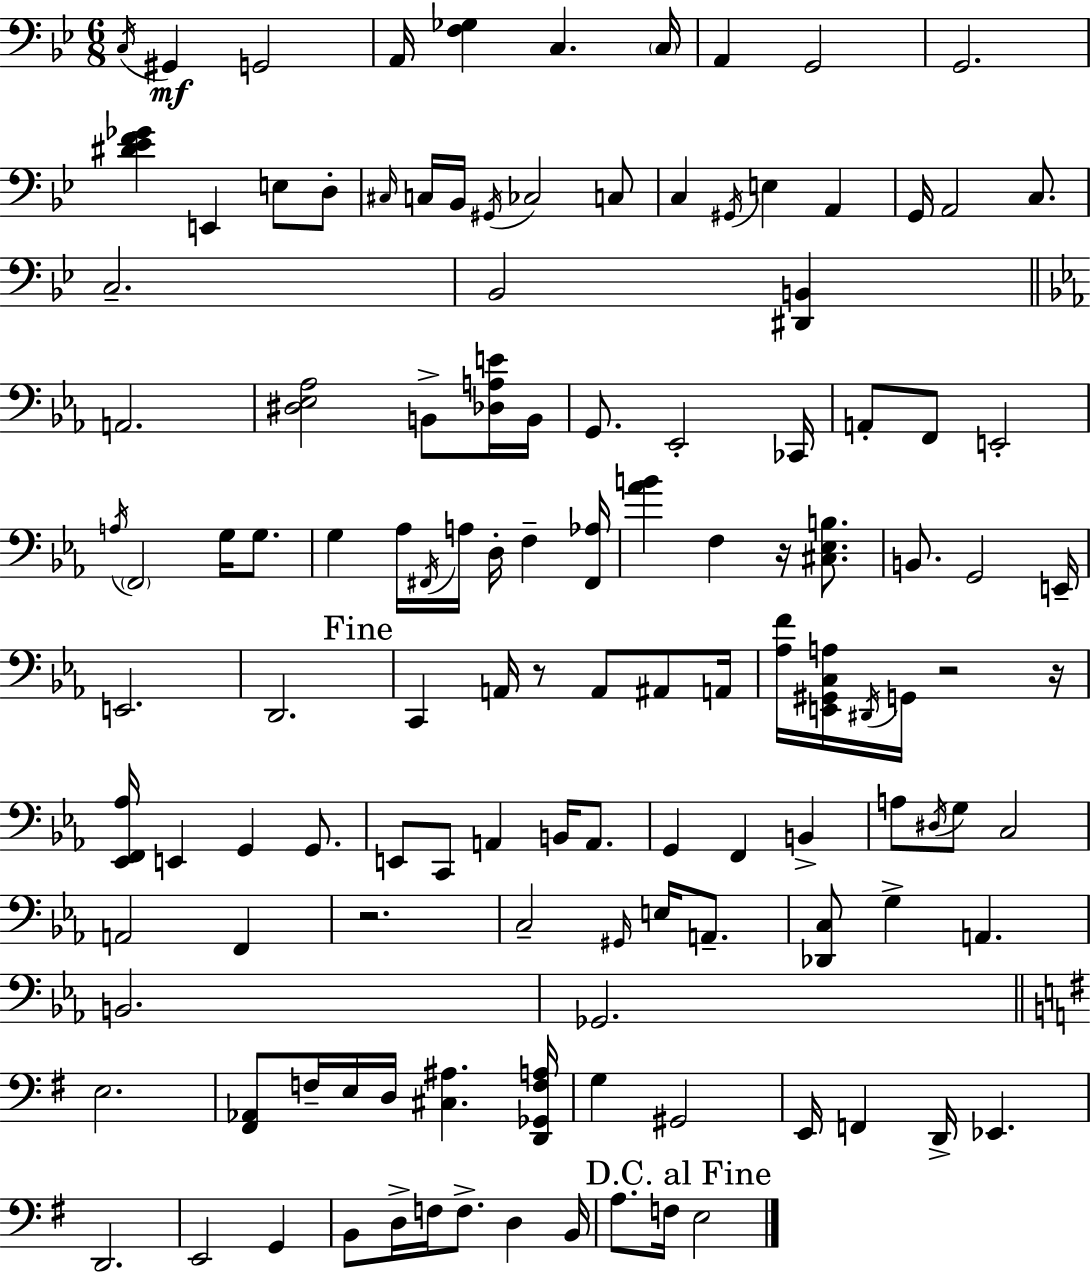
X:1
T:
M:6/8
L:1/8
K:Bb clef=bass
{/C,/2} !mf!^G,,2 =G,,4 | A,,/2 [F,_G,]2 C,3 C,/2 | A,,2 G,,4 | G,,6 |
[^DEF_G]2 =E,,2 =E, .=D, | {^C,/2} =C,/2 B,,/2 {/^G,,/2} _C,4 =C, | C,2 {/^G,,/2} =E,2 A,,2 | G,,/2 A,,4 C,3/2 |
!tenuto!C,6 | B,,4 [^D,,=B,,]2 ||
K:Eb clef=bass
=A,,6 | [^D,E,A,]4 !accent!=B,, [_D,=A,=E]/2 =B,,/2 | G,,3/2 .E,,4 _C,,/2 | .=A,, F,, .=E,,4 |
{/=A,/2} F,,4 G,/2 G,3/2 | G,2 A,/2 {/^F,,/2} =A,/2 .D,/2 !tenuto!=F,2 [^F,,_A,]/2 | [A=B]2 F,2 z/2 [^C,E,=B,]3/2 | =B,,3/2 G,,4 !tenuto!=E,,/2 |
=E,,6 | D,,6 "^Fine"| C,,2 =A,,/2 z =A,, ^A,, =A,,/2 | [A,F]/2 [=E,,^G,,C,=A,]/2 {/^D,,/2} =G,,/2 z4 z/2 |
[E,,F,,A,]/2 =E,,2 G,,2 G,,3/2 | =E,, C,, =A,,2 =B,,/2 =A,,3/2 | G,,2 F,,2 !accent!=B,,2 | =A, {/^D,/2} G, C,4 |
=A,,4 F,,2 | z6 | !tenuto!C,4 {^G,,/2} =E,/2 !tenuto!=A,,3/2 | [_D,,C,] !accent!G,2 =A,,3 |
=B,,6 | _G,,6 ||
K:G clef=bass
E,6 | [F,,_A,,] !tenuto!=F,/2 E,/2 D,/2 [^C,^A,]3 [D,,_G,,=F,=A,]/2 | G,2 ^G,,4 | E,,/2 =F,,2 !accent!D,,/2 _E,,3 |
D,,6 | E,,4 G,,2 | B,, !accent!D,/2 =F,/2 !accent!=F,3/2 D,2 B,,/2 | A,3/2 =F,/2 E,4 "^D.C. al Fine"|]